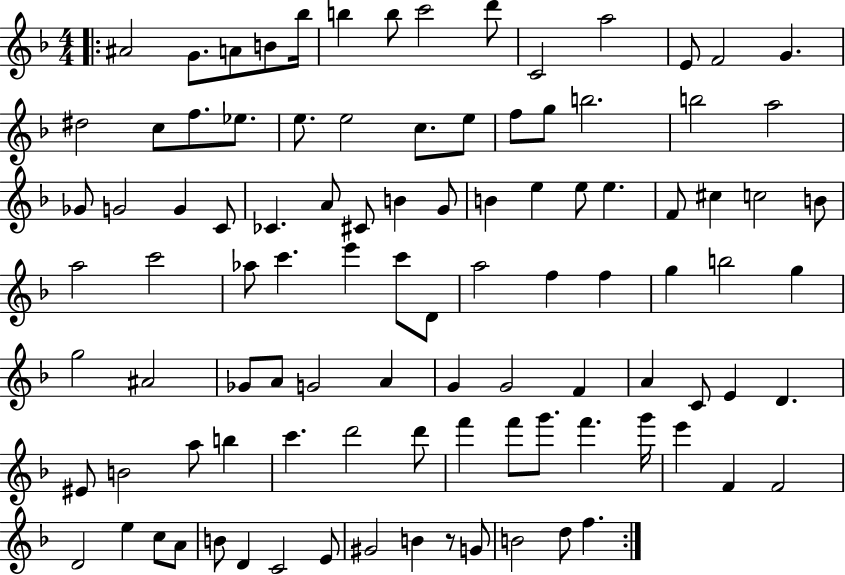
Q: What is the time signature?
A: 4/4